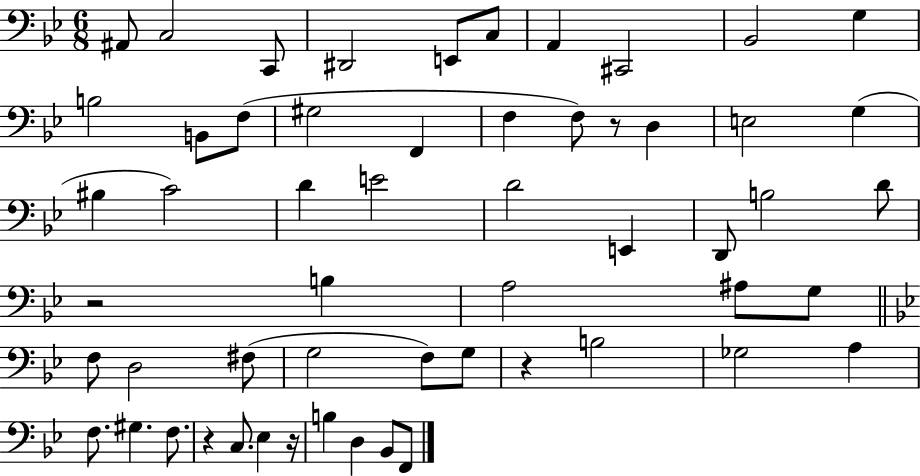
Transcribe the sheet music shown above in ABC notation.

X:1
T:
M:6/8
L:1/8
K:Bb clef=bass
^A,, C,4 C,, | ^D,,4 =E,, C, | A,,2 ^C,,4 | B,,4 G,2 |
=B,4 =B,, (F, | ^G,4 F,,2 | F,2 F,) z D,2 | =E,4 (G,2 |
^B,2 C4) | D2 =E4 | D4 =E,,2 | D,, =B,4 D |
z4 =B,2 | A,4 ^A, G, ||
K:Gm clef=bass
F, D,4 (^F, | G,4 F,) G, | z2 =B,4 | _G,4 A,2 |
F,3/2 ^G,3 F,3/2 | z2 C,3/2 E,2 z/2 | =B,2 D,2 _B,, F,, |]